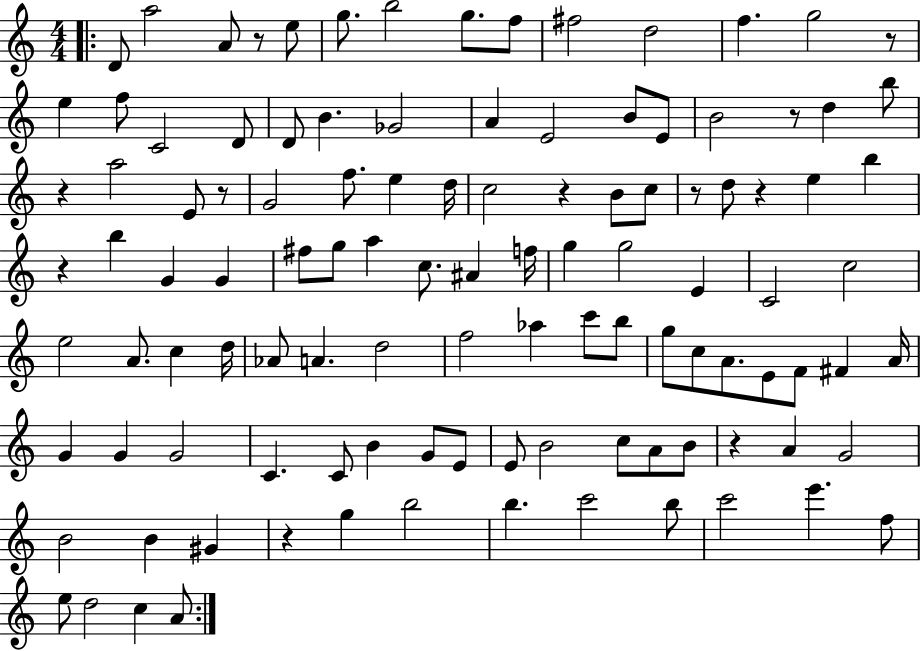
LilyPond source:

{
  \clef treble
  \numericTimeSignature
  \time 4/4
  \key c \major
  \repeat volta 2 { \bar ".|:" d'8 a''2 a'8 r8 e''8 | g''8. b''2 g''8. f''8 | fis''2 d''2 | f''4. g''2 r8 | \break e''4 f''8 c'2 d'8 | d'8 b'4. ges'2 | a'4 e'2 b'8 e'8 | b'2 r8 d''4 b''8 | \break r4 a''2 e'8 r8 | g'2 f''8. e''4 d''16 | c''2 r4 b'8 c''8 | r8 d''8 r4 e''4 b''4 | \break r4 b''4 g'4 g'4 | fis''8 g''8 a''4 c''8. ais'4 f''16 | g''4 g''2 e'4 | c'2 c''2 | \break e''2 a'8. c''4 d''16 | aes'8 a'4. d''2 | f''2 aes''4 c'''8 b''8 | g''8 c''8 a'8. e'8 f'8 fis'4 a'16 | \break g'4 g'4 g'2 | c'4. c'8 b'4 g'8 e'8 | e'8 b'2 c''8 a'8 b'8 | r4 a'4 g'2 | \break b'2 b'4 gis'4 | r4 g''4 b''2 | b''4. c'''2 b''8 | c'''2 e'''4. f''8 | \break e''8 d''2 c''4 a'8 | }
}